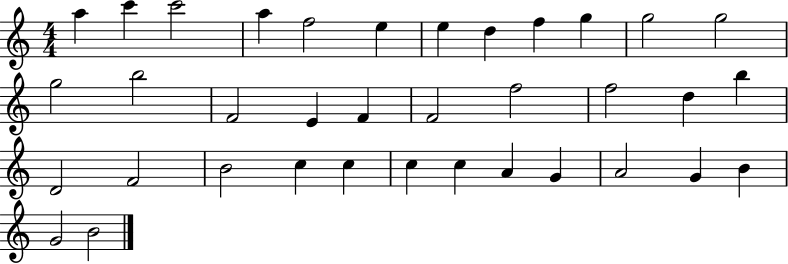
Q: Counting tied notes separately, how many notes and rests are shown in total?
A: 36